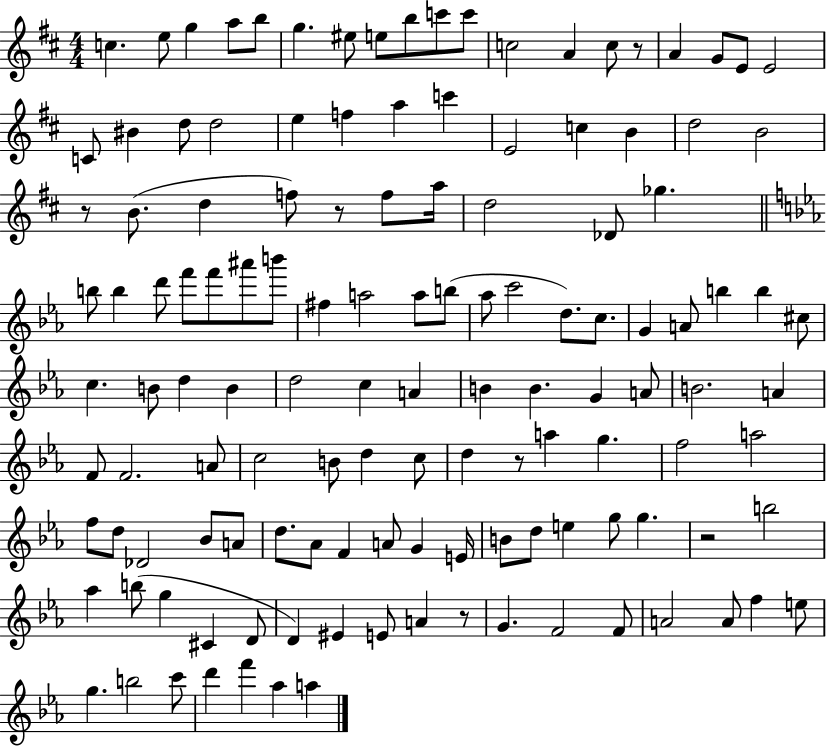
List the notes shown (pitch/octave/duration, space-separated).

C5/q. E5/e G5/q A5/e B5/e G5/q. E#5/e E5/e B5/e C6/e C6/e C5/h A4/q C5/e R/e A4/q G4/e E4/e E4/h C4/e B#4/q D5/e D5/h E5/q F5/q A5/q C6/q E4/h C5/q B4/q D5/h B4/h R/e B4/e. D5/q F5/e R/e F5/e A5/s D5/h Db4/e Gb5/q. B5/e B5/q D6/e F6/e F6/e A#6/e B6/e F#5/q A5/h A5/e B5/e Ab5/e C6/h D5/e. C5/e. G4/q A4/e B5/q B5/q C#5/e C5/q. B4/e D5/q B4/q D5/h C5/q A4/q B4/q B4/q. G4/q A4/e B4/h. A4/q F4/e F4/h. A4/e C5/h B4/e D5/q C5/e D5/q R/e A5/q G5/q. F5/h A5/h F5/e D5/e Db4/h Bb4/e A4/e D5/e. Ab4/e F4/q A4/e G4/q E4/s B4/e D5/e E5/q G5/e G5/q. R/h B5/h Ab5/q B5/e G5/q C#4/q D4/e D4/q E#4/q E4/e A4/q R/e G4/q. F4/h F4/e A4/h A4/e F5/q E5/e G5/q. B5/h C6/e D6/q F6/q Ab5/q A5/q